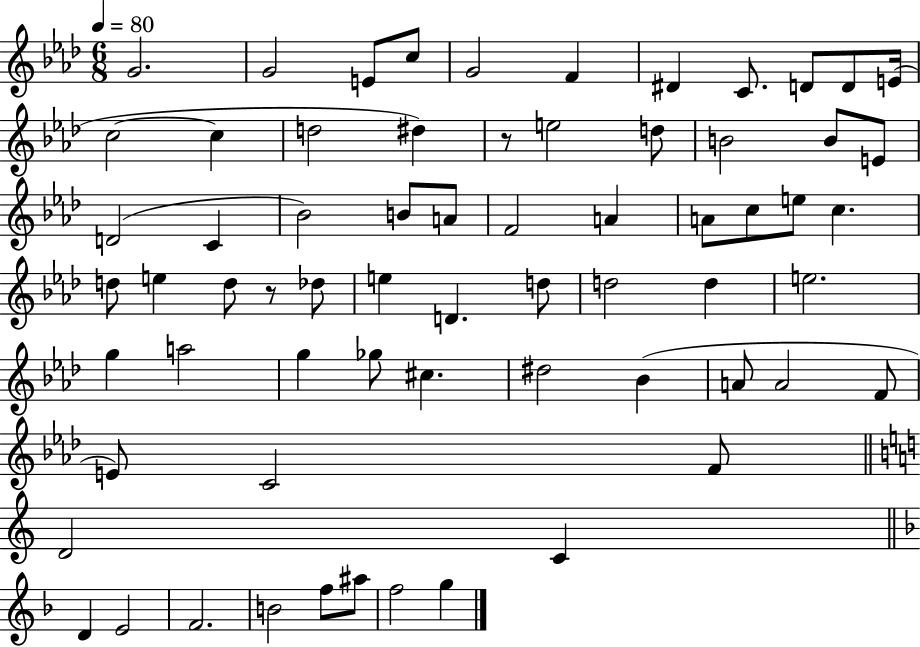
{
  \clef treble
  \numericTimeSignature
  \time 6/8
  \key aes \major
  \tempo 4 = 80
  g'2. | g'2 e'8 c''8 | g'2 f'4 | dis'4 c'8. d'8 d'8 e'16( | \break c''2~ c''4 | d''2 dis''4) | r8 e''2 d''8 | b'2 b'8 e'8 | \break d'2( c'4 | bes'2) b'8 a'8 | f'2 a'4 | a'8 c''8 e''8 c''4. | \break d''8 e''4 d''8 r8 des''8 | e''4 d'4. d''8 | d''2 d''4 | e''2. | \break g''4 a''2 | g''4 ges''8 cis''4. | dis''2 bes'4( | a'8 a'2 f'8 | \break e'8) c'2 f'8 | \bar "||" \break \key a \minor d'2 c'4 | \bar "||" \break \key d \minor d'4 e'2 | f'2. | b'2 f''8 ais''8 | f''2 g''4 | \break \bar "|."
}